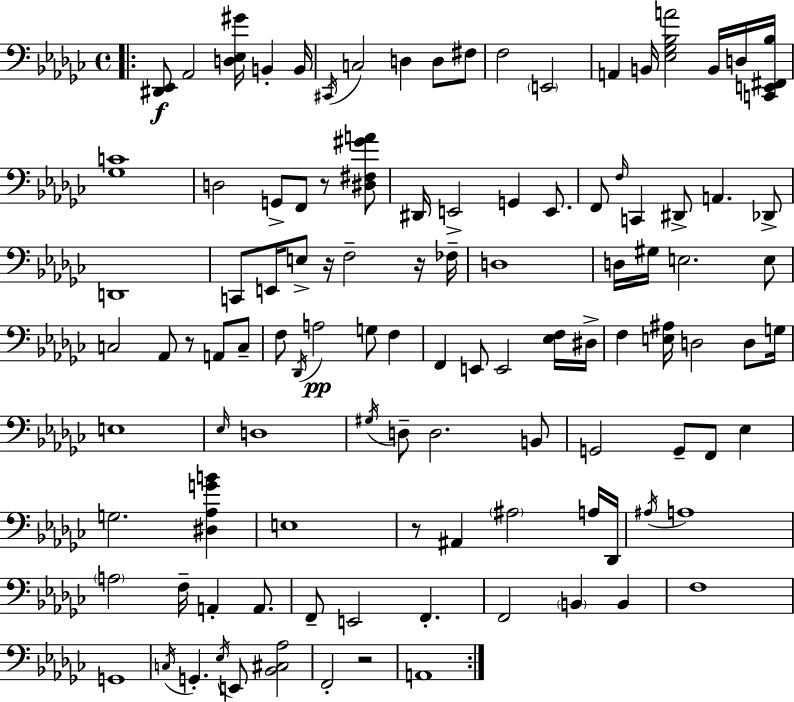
[D#2,Eb2]/e Ab2/h [D3,Eb3,G#4]/s B2/q B2/s {C#2/s} C3/h D3/q D3/e F#3/e F3/h E2/h A2/q B2/s [Eb3,Gb3,Bb3,A4]/h B2/s D3/s [C2,E2,F#2,Bb3]/s [Gb3,C4]/w D3/h G2/e F2/e R/e [D#3,F#3,G#4,A4]/e D#2/s E2/h G2/q E2/e. F2/e {F3/s} C2/q D#2/e A2/q. Db2/e D2/w C2/e E2/s E3/e R/s F3/h R/s Fb3/s D3/w D3/s G#3/s E3/h. E3/e C3/h Ab2/e R/e A2/e C3/e F3/e {Db2/s} A3/h G3/e F3/q F2/q E2/e E2/h [Eb3,F3]/s D#3/s F3/q [E3,A#3]/s D3/h D3/e G3/s E3/w {Eb3/s} D3/w {G#3/s} D3/e D3/h. B2/e G2/h G2/e F2/e Eb3/q G3/h. [D#3,Ab3,G4,B4]/q E3/w R/e A#2/q A#3/h A3/s Db2/s {A#3/s} A3/w A3/h F3/s A2/q A2/e. F2/e E2/h F2/q. F2/h B2/q B2/q F3/w G2/w {C3/s} G2/q. {Eb3/s} E2/e [Bb2,C#3,Ab3]/h F2/h R/h A2/w